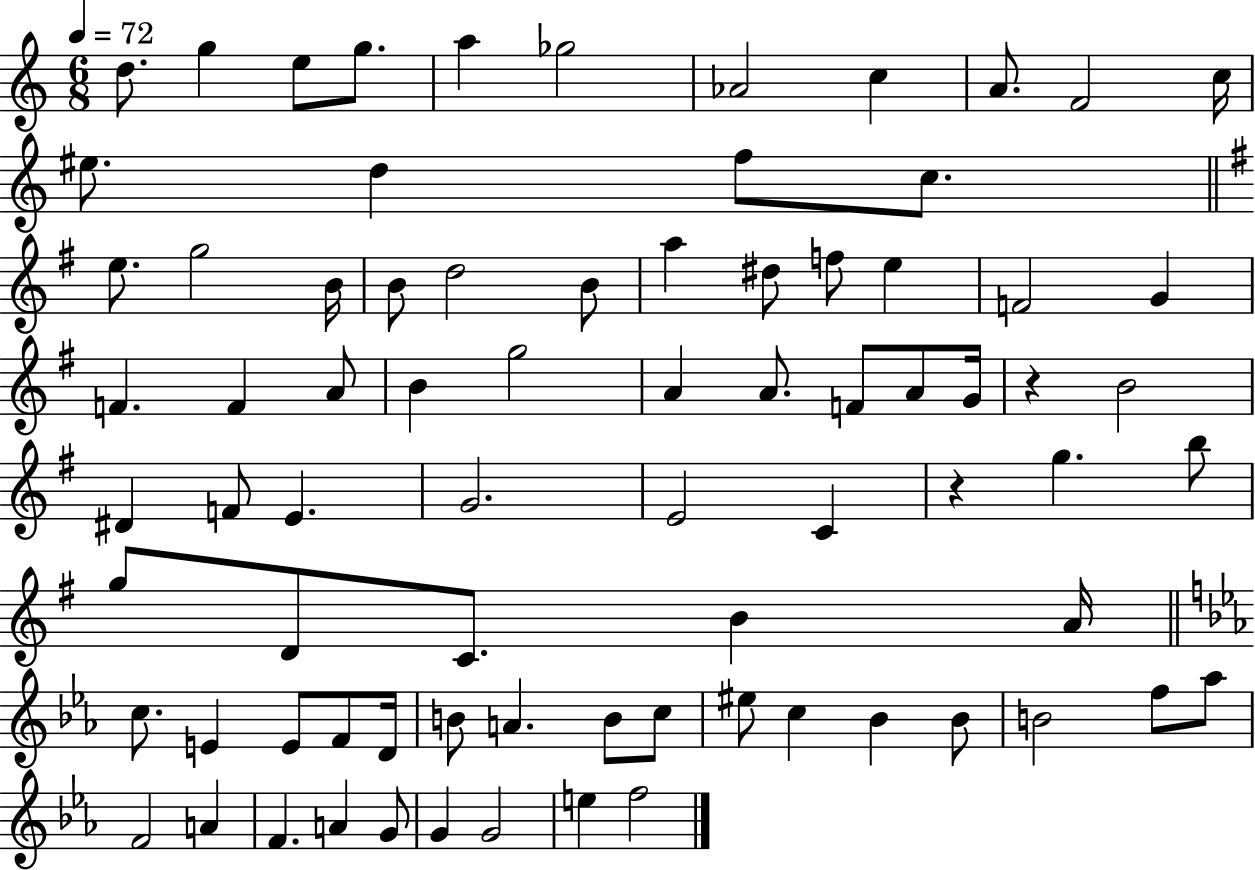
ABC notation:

X:1
T:
M:6/8
L:1/8
Q:1/4=72
K:C
d3/2 g2 e g3/2 | a2 _g4 | _A4 c2 | A3/2 F4 c/2 |
^e3/2 d2 f c3/2 ||
K:G
e3/2 g4 B/2 | B d4 B | a2 ^d =f e2 | =F4 G2 |
=F3 =F2 A | B2 g4 | A2 A3/2 =F A G/2 | z2 B4 |
^D2 =F E3 | G6 | E4 C2 | z2 g3 b |
g D C3/2 B2 A/2 ||
K:Cm
c3/2 =E2 =E F D/2 | =B =A3 =B c | ^e c2 B2 B | =B4 f a |
F4 =A2 | F3 =A2 G | G2 G4 | =e2 f4 |]